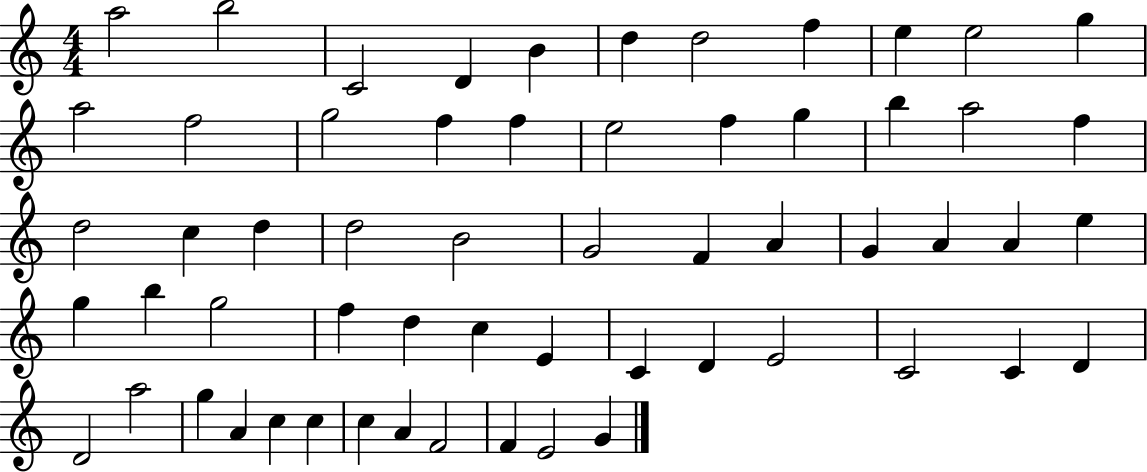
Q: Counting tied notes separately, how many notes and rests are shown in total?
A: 59